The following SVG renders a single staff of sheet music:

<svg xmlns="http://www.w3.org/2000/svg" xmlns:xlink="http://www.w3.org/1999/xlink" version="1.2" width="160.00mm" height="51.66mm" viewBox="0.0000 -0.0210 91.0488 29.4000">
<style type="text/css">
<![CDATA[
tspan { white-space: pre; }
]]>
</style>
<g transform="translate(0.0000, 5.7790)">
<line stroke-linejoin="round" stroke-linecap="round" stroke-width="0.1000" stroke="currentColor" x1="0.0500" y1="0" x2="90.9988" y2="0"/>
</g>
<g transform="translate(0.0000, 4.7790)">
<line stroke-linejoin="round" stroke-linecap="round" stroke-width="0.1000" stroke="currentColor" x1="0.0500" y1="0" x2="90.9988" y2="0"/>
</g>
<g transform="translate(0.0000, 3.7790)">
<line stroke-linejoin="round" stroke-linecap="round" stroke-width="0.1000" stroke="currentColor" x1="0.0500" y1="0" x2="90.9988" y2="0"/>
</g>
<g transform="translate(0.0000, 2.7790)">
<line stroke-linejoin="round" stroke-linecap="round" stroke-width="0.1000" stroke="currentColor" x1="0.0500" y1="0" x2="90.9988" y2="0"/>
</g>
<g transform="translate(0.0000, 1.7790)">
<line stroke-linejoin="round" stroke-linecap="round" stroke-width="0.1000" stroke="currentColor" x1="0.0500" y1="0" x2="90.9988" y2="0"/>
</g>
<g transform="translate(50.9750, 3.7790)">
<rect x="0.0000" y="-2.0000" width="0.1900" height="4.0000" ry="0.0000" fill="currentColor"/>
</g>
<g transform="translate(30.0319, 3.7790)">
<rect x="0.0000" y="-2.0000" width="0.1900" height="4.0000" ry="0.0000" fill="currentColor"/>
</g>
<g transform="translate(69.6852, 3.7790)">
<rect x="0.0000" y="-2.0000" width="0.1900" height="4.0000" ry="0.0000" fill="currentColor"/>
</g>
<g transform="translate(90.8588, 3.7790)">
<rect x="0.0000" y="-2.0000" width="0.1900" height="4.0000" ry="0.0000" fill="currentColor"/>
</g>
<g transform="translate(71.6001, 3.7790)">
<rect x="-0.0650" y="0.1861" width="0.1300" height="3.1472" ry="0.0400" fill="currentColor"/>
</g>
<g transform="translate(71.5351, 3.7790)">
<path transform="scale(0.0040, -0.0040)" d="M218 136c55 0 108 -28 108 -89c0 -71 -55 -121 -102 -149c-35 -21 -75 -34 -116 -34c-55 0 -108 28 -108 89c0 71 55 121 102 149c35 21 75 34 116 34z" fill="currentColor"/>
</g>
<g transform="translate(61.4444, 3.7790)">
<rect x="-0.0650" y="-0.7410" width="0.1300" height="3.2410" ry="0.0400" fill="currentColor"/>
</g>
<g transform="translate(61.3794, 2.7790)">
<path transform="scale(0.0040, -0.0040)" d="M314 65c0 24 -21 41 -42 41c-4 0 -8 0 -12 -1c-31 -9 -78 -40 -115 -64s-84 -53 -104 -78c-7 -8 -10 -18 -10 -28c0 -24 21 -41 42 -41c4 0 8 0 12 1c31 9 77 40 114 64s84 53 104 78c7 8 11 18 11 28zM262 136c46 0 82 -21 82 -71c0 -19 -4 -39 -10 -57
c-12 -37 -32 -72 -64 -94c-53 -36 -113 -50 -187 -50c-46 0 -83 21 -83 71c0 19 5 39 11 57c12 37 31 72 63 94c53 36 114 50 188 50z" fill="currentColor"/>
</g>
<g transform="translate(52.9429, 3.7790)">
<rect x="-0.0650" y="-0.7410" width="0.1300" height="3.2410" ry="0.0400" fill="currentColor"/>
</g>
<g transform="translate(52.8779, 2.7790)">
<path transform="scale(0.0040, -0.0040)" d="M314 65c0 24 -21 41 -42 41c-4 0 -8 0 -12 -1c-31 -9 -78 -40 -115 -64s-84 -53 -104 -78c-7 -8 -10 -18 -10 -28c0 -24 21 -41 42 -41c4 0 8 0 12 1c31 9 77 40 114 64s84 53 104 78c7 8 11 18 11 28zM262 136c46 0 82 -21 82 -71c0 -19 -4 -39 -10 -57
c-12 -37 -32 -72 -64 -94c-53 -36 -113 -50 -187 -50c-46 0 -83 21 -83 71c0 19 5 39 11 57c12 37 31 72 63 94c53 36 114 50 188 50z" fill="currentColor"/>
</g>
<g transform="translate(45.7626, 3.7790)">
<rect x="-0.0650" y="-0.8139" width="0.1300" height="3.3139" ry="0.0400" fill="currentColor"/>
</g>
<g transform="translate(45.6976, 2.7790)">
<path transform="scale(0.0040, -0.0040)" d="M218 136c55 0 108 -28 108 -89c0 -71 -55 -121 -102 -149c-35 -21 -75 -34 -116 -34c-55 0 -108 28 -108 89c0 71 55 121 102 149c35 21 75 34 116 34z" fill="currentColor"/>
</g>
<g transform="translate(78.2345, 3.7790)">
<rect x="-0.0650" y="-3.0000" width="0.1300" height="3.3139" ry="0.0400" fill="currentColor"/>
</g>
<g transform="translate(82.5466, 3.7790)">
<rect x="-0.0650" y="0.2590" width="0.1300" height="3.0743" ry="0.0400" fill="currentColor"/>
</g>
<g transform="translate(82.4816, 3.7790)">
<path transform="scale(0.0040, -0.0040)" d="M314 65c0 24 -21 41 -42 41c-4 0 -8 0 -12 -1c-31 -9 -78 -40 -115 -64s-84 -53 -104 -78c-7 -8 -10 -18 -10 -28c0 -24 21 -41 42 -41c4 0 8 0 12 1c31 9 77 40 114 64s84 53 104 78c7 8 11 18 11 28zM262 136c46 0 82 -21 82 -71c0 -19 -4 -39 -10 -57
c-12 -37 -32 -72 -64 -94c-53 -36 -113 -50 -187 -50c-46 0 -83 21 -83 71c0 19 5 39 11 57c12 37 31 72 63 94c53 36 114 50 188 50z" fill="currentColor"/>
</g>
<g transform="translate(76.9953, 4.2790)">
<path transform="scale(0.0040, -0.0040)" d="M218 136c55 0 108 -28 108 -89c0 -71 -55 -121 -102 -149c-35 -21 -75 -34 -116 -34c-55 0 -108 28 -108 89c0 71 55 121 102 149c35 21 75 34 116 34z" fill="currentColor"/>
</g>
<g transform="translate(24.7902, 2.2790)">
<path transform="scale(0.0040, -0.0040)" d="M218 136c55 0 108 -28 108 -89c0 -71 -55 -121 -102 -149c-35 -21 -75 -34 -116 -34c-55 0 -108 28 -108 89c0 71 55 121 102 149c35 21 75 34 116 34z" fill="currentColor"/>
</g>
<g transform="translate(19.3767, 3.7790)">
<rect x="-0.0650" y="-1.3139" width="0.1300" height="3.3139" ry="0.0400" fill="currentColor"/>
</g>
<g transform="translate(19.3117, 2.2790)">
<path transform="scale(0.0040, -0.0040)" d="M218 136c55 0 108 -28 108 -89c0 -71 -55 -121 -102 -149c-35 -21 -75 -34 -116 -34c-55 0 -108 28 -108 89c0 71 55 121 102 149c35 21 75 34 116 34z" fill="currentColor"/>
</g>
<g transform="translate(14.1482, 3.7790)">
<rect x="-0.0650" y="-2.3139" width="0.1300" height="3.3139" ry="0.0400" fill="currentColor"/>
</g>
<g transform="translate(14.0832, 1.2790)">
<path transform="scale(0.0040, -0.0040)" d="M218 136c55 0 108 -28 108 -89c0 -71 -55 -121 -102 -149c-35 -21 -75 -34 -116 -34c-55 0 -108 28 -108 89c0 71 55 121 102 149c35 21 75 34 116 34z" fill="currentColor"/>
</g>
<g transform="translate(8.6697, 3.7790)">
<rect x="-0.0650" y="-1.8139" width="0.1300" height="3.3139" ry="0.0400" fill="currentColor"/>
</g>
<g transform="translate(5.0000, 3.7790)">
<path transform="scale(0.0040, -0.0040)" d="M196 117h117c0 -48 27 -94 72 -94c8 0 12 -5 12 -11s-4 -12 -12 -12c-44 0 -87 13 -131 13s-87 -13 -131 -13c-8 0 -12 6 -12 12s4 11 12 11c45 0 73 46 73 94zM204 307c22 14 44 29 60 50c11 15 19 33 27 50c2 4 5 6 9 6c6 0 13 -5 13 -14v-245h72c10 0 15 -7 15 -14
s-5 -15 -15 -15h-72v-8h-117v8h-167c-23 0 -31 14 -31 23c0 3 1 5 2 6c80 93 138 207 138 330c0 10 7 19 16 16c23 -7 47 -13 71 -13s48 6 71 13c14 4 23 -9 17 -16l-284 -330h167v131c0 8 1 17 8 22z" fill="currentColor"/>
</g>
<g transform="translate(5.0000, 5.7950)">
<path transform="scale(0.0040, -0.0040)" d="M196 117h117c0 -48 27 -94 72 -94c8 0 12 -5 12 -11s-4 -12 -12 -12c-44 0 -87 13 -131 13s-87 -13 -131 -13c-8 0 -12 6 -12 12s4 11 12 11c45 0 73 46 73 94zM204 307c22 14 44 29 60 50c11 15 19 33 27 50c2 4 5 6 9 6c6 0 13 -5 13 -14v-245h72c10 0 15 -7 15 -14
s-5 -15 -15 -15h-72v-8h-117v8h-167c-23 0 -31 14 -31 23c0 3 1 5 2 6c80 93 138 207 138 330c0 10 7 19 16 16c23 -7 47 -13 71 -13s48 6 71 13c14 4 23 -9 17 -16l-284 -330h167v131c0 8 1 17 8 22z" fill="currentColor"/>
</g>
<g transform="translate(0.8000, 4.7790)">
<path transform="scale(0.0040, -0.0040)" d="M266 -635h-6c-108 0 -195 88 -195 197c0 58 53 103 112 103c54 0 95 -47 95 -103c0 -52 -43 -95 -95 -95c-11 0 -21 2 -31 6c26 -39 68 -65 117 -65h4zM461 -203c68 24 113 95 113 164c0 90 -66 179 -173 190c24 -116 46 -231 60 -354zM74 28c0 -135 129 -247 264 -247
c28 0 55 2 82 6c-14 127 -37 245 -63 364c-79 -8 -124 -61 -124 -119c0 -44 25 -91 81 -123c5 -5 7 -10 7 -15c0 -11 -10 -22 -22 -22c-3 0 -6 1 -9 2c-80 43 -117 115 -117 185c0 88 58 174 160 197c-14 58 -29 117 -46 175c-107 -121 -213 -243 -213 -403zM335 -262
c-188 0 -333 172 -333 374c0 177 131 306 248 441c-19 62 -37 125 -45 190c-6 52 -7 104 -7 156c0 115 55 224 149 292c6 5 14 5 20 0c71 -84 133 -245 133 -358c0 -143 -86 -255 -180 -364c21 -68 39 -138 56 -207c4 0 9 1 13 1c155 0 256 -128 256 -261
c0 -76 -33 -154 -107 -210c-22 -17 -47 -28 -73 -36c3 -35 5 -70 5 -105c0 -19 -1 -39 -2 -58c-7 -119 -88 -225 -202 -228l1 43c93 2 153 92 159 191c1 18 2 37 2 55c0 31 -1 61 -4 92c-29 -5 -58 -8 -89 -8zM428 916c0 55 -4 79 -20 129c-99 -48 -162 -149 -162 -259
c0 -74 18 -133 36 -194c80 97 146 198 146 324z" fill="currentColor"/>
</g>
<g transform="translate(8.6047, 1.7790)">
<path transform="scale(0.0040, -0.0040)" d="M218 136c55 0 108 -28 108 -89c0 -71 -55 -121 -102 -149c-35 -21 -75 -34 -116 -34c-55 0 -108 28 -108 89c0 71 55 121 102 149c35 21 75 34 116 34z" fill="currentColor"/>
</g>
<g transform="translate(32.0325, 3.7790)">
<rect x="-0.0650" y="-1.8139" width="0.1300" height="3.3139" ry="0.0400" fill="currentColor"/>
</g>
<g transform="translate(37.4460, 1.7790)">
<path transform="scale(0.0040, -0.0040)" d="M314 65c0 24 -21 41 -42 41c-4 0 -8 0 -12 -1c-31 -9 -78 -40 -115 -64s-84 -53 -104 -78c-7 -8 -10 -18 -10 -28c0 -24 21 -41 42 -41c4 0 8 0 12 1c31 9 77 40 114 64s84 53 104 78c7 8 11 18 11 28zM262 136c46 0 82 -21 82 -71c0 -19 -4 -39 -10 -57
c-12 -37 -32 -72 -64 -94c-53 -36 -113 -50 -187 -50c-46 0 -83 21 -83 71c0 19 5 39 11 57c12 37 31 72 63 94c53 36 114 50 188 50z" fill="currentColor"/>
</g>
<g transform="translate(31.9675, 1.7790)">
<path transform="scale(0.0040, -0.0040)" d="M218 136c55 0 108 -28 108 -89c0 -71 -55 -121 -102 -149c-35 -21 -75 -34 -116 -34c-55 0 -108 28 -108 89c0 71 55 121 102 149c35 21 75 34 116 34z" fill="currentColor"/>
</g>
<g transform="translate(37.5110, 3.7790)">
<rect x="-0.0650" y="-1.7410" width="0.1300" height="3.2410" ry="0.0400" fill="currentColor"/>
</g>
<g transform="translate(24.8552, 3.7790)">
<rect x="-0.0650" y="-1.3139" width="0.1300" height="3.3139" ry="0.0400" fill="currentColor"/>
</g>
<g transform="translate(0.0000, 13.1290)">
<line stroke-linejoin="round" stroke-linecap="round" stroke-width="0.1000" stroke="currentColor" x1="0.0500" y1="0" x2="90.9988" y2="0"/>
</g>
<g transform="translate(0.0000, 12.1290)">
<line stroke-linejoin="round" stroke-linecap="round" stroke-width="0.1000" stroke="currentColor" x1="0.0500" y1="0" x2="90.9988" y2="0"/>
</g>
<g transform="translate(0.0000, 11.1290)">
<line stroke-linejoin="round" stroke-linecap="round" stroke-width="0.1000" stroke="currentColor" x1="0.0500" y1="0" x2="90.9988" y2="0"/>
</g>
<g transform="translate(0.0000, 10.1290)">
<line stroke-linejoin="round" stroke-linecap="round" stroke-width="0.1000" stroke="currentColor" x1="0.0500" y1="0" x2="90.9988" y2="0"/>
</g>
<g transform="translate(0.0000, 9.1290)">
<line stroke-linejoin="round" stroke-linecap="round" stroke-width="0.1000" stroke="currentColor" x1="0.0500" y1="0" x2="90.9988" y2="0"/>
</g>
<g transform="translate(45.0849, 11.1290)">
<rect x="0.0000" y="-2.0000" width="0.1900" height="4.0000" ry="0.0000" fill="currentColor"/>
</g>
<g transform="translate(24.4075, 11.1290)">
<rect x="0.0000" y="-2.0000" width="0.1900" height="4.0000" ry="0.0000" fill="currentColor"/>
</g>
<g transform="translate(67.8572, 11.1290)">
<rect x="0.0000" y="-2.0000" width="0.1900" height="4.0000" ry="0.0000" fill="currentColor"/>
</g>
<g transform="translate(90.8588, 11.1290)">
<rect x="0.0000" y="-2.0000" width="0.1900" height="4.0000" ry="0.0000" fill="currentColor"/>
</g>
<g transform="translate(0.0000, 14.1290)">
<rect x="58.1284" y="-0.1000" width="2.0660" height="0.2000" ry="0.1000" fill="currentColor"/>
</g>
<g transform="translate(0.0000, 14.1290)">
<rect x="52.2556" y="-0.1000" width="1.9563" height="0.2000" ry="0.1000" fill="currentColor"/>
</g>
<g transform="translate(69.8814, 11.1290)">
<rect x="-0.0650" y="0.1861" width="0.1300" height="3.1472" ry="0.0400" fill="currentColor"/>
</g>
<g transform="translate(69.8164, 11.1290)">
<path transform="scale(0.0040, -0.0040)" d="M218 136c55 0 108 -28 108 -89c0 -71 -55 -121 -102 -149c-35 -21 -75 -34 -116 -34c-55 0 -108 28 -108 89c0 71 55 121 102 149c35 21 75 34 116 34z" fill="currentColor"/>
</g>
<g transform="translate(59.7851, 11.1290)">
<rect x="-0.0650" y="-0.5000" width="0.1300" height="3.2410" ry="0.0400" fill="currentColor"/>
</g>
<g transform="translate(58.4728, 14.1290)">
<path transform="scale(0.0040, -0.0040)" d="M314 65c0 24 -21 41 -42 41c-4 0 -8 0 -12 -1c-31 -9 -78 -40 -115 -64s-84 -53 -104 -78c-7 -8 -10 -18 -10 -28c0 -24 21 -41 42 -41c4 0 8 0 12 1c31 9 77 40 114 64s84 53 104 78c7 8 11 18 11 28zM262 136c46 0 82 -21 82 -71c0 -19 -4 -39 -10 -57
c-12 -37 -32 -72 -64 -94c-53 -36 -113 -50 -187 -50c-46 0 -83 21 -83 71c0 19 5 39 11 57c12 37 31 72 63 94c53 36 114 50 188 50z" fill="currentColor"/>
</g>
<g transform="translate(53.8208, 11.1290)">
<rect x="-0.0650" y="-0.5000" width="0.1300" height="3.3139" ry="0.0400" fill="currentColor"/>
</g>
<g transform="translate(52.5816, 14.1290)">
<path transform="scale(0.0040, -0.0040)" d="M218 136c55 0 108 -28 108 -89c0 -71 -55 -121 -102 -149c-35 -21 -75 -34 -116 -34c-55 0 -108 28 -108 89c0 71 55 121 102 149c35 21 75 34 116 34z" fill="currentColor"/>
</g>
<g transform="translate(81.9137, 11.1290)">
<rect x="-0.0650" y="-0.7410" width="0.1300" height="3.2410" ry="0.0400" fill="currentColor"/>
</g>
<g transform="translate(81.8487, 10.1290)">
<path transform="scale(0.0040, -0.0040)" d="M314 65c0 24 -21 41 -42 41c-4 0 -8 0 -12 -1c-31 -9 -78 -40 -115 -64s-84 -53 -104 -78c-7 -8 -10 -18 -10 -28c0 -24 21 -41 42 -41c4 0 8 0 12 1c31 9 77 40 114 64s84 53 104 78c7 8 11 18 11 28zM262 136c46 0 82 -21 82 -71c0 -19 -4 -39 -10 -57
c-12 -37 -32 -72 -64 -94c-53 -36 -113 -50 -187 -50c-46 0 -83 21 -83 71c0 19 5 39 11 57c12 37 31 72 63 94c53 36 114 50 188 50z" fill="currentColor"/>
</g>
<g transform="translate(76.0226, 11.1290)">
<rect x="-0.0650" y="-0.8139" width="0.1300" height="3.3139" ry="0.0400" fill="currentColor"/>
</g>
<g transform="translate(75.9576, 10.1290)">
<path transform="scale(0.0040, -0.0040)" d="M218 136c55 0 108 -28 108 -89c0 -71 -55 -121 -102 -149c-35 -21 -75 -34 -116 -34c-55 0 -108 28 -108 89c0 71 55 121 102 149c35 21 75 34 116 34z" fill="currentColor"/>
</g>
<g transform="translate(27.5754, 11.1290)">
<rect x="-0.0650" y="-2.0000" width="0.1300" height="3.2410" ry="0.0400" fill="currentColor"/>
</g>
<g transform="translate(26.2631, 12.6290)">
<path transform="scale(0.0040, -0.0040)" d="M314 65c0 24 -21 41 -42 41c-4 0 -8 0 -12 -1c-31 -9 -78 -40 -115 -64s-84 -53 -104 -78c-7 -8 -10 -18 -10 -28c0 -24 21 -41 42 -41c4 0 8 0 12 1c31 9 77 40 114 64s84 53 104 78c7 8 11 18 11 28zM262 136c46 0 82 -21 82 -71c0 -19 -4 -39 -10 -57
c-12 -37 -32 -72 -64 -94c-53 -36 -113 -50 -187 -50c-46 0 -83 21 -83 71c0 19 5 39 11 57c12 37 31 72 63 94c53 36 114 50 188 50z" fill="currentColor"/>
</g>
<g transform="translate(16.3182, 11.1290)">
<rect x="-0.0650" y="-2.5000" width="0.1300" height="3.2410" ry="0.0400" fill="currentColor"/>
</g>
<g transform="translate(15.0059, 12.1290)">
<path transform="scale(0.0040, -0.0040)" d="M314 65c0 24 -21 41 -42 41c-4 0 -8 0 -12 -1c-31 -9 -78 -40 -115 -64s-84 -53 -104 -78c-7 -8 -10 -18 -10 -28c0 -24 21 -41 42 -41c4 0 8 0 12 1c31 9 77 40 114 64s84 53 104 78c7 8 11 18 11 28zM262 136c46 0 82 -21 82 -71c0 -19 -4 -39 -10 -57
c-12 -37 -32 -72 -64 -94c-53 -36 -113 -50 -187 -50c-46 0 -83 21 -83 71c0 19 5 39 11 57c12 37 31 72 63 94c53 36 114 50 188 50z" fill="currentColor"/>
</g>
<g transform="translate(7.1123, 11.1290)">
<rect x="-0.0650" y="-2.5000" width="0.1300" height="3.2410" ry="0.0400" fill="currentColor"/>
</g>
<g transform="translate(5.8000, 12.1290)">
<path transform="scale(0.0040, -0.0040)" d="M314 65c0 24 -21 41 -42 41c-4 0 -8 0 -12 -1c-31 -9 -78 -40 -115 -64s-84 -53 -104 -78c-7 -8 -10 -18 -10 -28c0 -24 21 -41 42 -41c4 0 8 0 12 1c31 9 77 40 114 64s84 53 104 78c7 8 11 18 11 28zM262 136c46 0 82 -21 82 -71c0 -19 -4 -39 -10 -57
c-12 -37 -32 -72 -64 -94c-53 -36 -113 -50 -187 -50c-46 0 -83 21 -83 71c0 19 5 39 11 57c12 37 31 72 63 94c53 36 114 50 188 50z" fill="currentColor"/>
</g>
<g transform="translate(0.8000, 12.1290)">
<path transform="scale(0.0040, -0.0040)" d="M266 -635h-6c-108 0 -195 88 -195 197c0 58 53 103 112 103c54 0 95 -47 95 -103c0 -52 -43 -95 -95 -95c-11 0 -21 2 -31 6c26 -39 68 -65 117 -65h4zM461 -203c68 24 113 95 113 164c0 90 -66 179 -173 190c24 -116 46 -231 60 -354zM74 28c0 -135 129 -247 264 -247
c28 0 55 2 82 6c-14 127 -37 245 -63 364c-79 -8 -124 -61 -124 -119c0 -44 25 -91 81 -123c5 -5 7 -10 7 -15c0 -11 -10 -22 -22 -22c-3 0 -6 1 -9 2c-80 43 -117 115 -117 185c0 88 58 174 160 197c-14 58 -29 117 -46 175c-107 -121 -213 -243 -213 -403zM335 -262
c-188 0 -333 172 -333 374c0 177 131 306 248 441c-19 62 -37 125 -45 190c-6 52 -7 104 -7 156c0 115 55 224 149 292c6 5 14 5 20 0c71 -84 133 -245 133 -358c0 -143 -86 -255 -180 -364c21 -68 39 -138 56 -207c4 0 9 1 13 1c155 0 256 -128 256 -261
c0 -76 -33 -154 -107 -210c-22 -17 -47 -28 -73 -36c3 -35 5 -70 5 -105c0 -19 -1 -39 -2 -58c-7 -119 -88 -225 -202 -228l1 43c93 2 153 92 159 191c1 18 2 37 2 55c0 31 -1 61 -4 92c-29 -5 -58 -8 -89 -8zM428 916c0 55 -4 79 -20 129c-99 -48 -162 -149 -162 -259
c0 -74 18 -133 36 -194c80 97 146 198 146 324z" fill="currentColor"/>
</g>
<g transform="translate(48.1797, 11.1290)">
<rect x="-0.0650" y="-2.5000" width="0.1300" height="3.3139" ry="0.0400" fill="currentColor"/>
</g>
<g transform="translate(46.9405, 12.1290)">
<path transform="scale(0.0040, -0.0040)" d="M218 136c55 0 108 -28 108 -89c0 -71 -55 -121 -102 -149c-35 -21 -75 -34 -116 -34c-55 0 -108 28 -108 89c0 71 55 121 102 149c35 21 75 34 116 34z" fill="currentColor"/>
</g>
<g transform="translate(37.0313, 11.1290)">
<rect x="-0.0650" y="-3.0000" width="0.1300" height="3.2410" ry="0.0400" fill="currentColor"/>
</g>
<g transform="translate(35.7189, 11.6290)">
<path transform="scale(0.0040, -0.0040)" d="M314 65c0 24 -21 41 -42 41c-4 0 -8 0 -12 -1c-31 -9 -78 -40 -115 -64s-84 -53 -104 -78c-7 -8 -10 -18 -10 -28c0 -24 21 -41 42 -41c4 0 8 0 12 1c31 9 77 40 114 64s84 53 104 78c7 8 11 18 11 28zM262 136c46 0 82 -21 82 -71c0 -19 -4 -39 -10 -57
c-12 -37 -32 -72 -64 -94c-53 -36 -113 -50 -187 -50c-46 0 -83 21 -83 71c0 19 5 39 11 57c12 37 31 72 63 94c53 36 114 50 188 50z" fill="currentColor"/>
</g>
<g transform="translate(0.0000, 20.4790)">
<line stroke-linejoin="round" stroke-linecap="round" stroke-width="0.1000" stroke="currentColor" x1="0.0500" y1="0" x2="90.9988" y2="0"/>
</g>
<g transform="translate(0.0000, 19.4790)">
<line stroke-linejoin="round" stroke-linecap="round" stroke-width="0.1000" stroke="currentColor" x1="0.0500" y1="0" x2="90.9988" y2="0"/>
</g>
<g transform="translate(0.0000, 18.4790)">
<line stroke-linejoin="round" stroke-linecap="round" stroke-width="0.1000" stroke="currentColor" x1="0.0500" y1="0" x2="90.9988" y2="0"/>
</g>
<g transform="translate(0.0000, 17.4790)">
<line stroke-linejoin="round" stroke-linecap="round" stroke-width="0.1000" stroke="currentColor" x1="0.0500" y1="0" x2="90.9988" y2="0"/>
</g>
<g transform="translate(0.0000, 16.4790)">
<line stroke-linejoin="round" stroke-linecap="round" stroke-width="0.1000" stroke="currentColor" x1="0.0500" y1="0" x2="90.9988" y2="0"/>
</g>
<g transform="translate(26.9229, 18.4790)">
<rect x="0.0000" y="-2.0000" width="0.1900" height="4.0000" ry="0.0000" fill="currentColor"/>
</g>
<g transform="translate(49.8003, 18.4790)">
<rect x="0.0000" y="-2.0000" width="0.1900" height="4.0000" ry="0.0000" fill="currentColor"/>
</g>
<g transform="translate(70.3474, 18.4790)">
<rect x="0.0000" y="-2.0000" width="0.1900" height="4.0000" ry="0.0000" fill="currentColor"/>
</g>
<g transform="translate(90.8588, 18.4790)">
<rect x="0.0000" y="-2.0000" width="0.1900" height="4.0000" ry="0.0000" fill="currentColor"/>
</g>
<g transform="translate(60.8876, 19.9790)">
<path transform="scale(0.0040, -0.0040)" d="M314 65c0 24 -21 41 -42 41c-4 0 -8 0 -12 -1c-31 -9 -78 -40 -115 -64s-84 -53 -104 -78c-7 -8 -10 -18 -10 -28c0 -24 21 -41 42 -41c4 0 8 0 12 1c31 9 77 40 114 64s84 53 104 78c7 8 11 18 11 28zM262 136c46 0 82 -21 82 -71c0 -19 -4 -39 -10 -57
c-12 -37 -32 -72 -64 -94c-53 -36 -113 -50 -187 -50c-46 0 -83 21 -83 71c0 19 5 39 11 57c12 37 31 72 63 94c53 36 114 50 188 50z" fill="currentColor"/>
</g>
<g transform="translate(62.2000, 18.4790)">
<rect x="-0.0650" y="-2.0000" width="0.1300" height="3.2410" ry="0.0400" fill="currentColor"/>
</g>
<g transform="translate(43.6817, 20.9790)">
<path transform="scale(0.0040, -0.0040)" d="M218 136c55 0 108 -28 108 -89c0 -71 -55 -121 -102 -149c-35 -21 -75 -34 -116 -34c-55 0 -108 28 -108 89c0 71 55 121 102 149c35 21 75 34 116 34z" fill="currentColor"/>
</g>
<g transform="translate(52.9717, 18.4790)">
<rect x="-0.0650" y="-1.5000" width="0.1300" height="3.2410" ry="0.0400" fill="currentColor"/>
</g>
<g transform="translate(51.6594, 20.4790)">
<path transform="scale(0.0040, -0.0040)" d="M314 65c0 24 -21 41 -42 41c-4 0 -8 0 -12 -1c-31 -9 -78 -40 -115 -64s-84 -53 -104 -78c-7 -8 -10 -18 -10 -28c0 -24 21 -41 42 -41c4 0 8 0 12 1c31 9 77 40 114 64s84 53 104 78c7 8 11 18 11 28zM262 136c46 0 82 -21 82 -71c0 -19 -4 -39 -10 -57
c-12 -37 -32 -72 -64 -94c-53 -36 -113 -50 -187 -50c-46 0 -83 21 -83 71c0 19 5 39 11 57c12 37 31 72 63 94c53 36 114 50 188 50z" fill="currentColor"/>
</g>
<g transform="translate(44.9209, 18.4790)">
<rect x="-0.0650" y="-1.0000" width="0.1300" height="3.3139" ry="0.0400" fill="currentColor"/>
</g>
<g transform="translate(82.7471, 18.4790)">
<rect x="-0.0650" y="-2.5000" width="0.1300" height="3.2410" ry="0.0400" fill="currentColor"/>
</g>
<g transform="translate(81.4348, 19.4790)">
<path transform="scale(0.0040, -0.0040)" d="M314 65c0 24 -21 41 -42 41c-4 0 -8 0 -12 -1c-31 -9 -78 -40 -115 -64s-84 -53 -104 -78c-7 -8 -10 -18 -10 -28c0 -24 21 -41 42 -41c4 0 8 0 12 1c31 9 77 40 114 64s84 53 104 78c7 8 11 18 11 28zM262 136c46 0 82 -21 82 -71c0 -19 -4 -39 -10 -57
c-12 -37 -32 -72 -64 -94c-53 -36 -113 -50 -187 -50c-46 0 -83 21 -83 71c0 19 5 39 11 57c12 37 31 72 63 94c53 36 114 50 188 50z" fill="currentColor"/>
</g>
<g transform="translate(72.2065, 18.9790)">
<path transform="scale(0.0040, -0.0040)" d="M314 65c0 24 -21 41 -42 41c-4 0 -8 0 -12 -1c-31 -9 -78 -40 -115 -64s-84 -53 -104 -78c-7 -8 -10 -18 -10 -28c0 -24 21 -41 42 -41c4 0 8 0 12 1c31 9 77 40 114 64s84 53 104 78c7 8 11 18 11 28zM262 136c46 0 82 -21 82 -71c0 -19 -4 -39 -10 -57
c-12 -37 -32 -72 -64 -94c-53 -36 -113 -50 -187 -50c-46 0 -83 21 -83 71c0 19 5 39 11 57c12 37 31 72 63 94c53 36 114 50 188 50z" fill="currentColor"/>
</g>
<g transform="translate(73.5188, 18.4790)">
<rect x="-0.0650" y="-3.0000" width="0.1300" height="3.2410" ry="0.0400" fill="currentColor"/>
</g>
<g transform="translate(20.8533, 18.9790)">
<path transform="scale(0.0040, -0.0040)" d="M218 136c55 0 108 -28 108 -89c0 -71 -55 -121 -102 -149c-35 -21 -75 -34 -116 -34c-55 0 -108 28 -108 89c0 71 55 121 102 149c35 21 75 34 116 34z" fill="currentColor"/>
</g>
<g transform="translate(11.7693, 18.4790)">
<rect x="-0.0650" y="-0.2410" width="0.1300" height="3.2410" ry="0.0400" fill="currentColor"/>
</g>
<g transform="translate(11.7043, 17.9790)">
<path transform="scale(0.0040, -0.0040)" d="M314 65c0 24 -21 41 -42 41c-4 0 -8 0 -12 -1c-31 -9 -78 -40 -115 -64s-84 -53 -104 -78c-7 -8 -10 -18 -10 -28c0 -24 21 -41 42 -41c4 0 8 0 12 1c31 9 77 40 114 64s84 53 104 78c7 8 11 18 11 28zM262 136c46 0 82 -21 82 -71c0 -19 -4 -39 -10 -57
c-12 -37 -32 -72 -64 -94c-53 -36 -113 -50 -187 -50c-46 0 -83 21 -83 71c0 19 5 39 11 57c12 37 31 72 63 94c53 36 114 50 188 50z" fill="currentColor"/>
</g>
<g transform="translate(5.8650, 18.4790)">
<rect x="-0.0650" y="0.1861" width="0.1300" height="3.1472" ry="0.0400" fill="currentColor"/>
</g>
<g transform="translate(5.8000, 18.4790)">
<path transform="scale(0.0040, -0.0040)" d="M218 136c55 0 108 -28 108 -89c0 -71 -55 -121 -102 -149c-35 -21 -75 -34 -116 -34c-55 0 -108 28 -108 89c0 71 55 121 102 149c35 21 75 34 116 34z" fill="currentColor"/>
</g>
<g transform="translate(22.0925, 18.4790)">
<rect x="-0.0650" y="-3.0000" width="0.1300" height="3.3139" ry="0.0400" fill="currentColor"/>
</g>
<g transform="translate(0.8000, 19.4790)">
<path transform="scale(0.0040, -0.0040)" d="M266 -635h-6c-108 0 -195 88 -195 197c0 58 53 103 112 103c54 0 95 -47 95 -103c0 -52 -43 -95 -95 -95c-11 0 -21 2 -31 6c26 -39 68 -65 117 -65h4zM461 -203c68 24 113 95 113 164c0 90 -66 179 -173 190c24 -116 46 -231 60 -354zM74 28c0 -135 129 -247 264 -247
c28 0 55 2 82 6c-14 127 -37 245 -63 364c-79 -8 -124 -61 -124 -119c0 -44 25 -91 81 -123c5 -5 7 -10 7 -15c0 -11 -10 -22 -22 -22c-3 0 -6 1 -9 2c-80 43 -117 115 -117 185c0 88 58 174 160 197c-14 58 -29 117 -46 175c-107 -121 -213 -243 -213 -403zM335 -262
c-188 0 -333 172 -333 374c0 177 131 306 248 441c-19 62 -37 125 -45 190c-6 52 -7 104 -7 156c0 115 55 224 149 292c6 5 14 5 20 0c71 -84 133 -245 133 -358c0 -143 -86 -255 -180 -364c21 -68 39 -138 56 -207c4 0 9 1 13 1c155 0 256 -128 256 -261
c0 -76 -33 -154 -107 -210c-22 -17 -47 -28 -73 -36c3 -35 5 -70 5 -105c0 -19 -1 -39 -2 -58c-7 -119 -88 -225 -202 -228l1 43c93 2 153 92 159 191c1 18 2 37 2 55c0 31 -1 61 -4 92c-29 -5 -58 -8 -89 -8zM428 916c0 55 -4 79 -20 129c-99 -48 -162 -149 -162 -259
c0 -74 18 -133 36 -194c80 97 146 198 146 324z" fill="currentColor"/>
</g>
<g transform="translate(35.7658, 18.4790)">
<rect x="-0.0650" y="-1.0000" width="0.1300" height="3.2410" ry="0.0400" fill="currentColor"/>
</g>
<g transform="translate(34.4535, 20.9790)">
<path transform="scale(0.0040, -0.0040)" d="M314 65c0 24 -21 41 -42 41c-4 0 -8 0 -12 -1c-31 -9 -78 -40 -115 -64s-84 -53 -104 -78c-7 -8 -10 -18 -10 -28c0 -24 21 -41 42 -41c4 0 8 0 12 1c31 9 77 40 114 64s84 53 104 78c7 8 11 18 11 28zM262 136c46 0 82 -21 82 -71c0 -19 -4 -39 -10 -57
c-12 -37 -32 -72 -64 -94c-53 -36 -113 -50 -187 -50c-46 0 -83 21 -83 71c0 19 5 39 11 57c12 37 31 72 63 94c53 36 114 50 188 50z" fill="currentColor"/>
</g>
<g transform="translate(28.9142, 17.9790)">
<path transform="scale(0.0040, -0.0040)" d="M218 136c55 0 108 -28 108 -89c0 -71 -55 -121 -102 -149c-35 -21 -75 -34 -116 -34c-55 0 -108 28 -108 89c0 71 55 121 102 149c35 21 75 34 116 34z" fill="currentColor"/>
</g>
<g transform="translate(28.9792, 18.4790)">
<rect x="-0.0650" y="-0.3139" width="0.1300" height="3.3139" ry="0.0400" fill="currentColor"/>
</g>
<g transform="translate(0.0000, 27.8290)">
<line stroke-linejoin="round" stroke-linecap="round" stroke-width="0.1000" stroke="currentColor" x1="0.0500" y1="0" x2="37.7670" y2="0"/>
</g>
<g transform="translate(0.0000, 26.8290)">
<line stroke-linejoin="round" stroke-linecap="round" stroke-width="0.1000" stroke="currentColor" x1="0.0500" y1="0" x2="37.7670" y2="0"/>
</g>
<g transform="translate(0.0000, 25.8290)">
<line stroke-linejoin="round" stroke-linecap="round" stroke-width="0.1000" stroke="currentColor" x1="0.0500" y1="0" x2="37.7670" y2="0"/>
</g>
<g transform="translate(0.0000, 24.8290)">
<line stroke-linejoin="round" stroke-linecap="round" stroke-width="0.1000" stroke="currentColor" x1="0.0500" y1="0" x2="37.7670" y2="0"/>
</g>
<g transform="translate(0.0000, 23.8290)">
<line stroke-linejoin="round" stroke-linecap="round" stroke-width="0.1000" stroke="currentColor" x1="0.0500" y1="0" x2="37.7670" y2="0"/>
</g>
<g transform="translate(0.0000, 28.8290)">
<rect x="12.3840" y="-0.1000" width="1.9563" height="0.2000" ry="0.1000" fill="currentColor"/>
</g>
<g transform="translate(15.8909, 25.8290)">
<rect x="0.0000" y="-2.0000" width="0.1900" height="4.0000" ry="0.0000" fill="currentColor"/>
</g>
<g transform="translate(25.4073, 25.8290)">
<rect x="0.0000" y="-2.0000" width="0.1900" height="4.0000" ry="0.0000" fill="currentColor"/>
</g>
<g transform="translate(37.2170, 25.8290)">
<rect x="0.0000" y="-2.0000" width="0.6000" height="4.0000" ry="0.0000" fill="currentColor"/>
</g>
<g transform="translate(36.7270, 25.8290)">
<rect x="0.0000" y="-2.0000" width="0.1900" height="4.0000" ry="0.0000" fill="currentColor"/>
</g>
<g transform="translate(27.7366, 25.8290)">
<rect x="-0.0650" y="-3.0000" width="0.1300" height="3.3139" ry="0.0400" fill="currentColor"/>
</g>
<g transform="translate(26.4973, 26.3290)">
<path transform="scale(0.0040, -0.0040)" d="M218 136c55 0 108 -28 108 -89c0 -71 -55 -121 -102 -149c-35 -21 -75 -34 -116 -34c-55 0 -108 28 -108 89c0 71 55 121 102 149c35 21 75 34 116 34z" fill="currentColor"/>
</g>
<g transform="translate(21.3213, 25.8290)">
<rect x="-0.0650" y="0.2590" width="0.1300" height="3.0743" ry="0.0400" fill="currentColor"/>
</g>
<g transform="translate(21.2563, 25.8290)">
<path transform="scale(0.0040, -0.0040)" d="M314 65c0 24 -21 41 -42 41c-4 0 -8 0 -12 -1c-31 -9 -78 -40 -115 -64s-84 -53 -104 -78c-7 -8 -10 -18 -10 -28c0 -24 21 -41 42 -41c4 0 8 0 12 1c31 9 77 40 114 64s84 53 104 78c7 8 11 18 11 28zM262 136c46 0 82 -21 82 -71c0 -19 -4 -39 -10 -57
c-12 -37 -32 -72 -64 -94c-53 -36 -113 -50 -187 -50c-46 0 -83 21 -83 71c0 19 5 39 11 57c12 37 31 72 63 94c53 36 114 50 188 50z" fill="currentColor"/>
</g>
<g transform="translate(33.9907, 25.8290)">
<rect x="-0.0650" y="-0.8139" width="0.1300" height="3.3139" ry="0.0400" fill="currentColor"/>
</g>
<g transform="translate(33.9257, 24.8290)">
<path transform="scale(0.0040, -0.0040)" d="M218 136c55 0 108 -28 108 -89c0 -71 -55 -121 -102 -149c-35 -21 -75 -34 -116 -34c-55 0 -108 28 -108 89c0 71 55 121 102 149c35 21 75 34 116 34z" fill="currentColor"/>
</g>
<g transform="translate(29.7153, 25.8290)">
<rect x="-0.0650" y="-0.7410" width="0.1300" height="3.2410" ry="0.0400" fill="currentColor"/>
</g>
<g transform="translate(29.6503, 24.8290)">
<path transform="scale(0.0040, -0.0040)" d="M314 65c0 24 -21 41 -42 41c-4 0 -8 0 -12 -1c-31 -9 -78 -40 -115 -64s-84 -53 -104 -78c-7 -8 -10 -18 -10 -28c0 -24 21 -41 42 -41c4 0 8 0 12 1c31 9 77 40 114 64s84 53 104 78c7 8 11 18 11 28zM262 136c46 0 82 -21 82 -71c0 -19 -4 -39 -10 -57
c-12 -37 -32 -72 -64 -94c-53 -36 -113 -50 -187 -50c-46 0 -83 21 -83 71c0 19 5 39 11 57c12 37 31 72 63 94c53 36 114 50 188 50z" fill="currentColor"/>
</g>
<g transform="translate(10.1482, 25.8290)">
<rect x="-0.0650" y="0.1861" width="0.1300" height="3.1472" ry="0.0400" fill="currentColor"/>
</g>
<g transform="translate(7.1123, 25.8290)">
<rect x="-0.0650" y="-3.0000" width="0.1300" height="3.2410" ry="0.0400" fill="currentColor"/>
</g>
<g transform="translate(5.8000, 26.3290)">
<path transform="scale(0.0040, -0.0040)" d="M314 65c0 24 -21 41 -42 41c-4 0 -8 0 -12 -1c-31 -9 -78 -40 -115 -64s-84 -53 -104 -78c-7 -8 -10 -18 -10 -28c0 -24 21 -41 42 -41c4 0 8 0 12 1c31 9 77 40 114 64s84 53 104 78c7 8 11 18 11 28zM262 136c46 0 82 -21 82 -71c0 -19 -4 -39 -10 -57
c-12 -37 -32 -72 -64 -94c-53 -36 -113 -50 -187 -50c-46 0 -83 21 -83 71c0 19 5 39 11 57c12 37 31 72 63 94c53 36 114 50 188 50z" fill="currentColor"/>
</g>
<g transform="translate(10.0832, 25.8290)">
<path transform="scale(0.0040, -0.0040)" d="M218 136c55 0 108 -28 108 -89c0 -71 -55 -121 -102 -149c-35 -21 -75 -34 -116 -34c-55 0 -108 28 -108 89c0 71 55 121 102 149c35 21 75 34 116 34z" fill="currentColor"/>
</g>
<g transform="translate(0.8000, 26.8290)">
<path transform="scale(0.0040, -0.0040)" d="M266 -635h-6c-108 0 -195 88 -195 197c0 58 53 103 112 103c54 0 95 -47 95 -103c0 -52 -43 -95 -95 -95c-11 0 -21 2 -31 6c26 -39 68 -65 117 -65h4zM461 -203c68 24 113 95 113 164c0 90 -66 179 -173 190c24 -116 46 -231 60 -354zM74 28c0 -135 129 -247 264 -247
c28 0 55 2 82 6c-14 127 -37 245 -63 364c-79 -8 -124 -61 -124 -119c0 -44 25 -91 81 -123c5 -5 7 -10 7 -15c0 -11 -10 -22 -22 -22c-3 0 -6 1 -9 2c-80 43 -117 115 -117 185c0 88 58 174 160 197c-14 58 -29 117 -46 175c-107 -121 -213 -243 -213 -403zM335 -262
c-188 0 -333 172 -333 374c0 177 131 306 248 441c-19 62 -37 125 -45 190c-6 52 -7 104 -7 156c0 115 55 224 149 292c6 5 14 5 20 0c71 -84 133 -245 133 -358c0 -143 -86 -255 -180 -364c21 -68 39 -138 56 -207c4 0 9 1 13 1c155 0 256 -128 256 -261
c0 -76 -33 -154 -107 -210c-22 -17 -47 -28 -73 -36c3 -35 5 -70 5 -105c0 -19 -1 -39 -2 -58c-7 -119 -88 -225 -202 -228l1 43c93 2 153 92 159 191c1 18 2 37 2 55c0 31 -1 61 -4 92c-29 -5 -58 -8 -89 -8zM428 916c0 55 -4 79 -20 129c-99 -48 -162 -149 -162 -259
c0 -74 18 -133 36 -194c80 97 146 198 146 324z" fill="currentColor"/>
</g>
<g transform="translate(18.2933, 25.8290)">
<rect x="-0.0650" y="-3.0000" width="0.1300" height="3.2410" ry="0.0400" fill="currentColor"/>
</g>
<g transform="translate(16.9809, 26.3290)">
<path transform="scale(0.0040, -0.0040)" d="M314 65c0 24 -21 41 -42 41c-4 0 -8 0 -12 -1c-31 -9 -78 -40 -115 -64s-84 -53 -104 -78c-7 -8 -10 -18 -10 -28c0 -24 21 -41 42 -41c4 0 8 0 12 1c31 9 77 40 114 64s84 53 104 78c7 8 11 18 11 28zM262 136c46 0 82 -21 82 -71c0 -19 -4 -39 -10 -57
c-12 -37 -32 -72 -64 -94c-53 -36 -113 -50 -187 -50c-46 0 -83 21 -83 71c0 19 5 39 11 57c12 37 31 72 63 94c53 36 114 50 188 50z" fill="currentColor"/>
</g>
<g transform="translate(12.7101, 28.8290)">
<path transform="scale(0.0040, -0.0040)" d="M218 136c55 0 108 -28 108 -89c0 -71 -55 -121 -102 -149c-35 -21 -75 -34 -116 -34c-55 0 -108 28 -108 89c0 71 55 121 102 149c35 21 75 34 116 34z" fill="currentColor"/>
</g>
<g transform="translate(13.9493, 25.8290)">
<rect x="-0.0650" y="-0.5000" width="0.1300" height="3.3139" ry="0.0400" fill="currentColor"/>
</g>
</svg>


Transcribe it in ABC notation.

X:1
T:
M:4/4
L:1/8
K:C
f2 g2 e2 e2 | f2 f4 d2 | d4 d4 | B2 A2 B4 |
G4 G4 | F4 A4 | G2 C2 C4 | B2 d2 d4 |
B2 c4 A2 | c2 D4 D2 | E4 F4 | A4 G4 |
A4 B2 C2 | A4 B4 | A2 d4 d2 |]